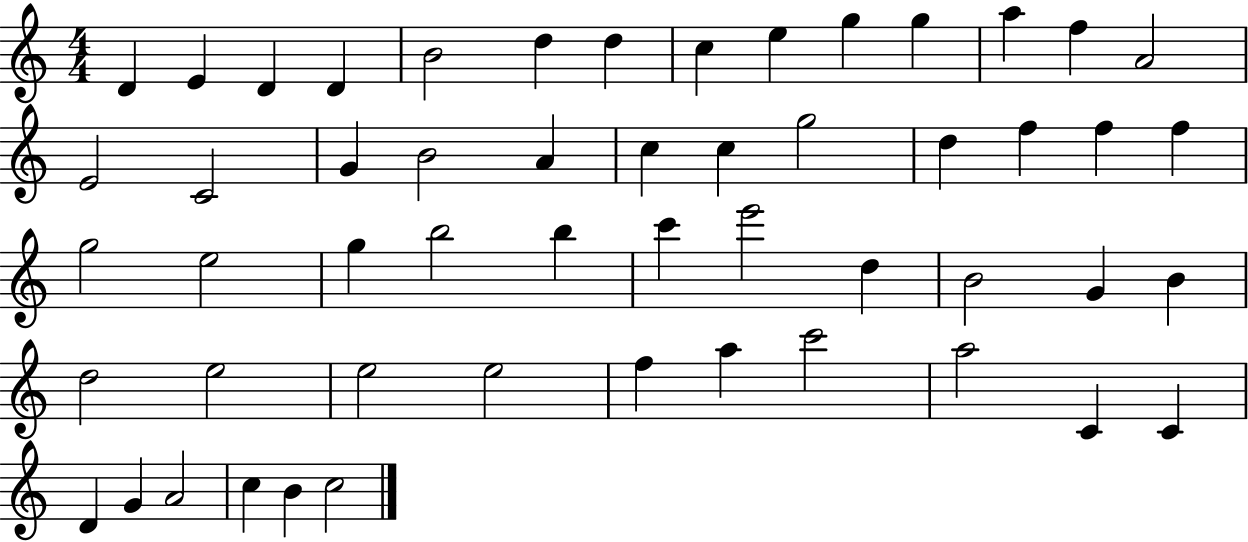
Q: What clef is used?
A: treble